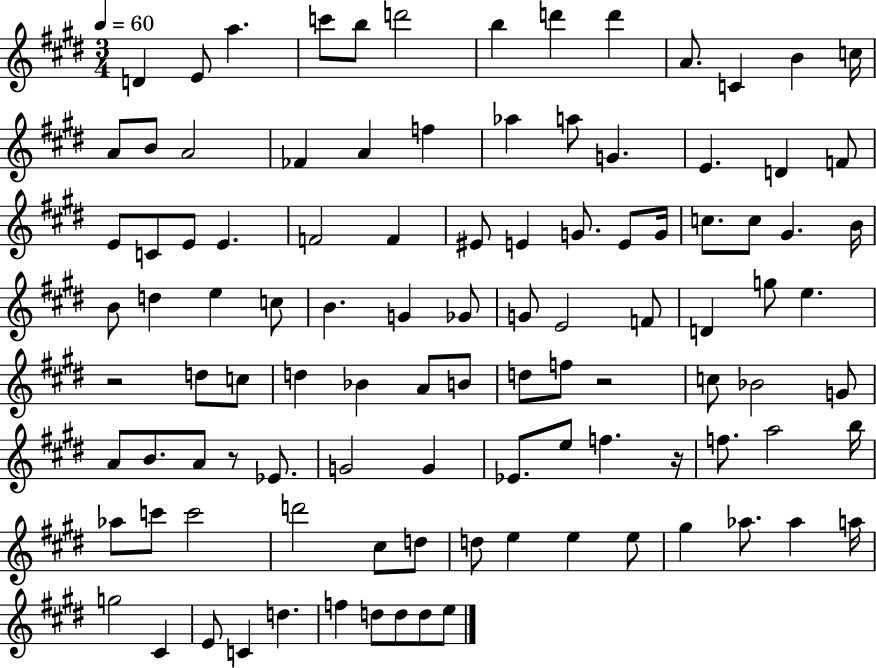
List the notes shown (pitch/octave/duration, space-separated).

D4/q E4/e A5/q. C6/e B5/e D6/h B5/q D6/q D6/q A4/e. C4/q B4/q C5/s A4/e B4/e A4/h Fb4/q A4/q F5/q Ab5/q A5/e G4/q. E4/q. D4/q F4/e E4/e C4/e E4/e E4/q. F4/h F4/q E#4/e E4/q G4/e. E4/e G4/s C5/e. C5/e G#4/q. B4/s B4/e D5/q E5/q C5/e B4/q. G4/q Gb4/e G4/e E4/h F4/e D4/q G5/e E5/q. R/h D5/e C5/e D5/q Bb4/q A4/e B4/e D5/e F5/e R/h C5/e Bb4/h G4/e A4/e B4/e. A4/e R/e Eb4/e. G4/h G4/q Eb4/e. E5/e F5/q. R/s F5/e. A5/h B5/s Ab5/e C6/e C6/h D6/h C#5/e D5/e D5/e E5/q E5/q E5/e G#5/q Ab5/e. Ab5/q A5/s G5/h C#4/q E4/e C4/q D5/q. F5/q D5/e D5/e D5/e E5/e